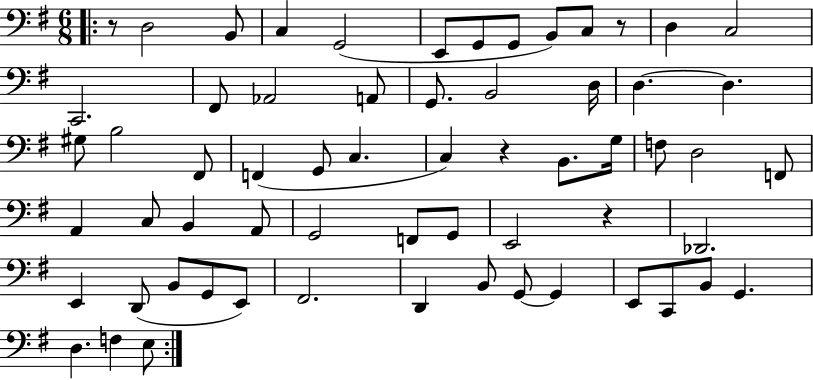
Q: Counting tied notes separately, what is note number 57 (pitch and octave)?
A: F3